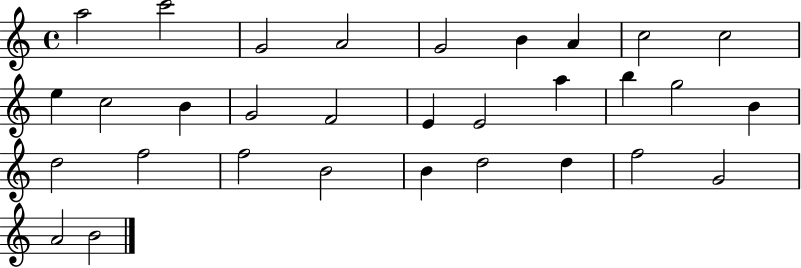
{
  \clef treble
  \time 4/4
  \defaultTimeSignature
  \key c \major
  a''2 c'''2 | g'2 a'2 | g'2 b'4 a'4 | c''2 c''2 | \break e''4 c''2 b'4 | g'2 f'2 | e'4 e'2 a''4 | b''4 g''2 b'4 | \break d''2 f''2 | f''2 b'2 | b'4 d''2 d''4 | f''2 g'2 | \break a'2 b'2 | \bar "|."
}